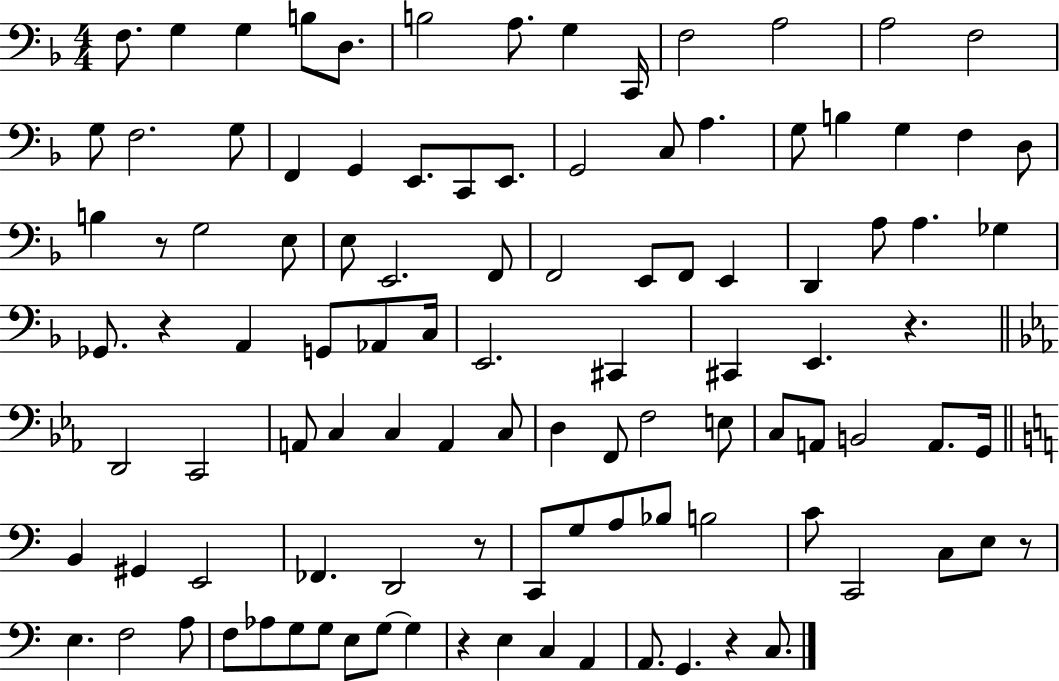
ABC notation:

X:1
T:
M:4/4
L:1/8
K:F clef=bass
F,3/2 G,2 G,2 =B, D,3/2 | =B,4 A,3/2 G,2 C,,/2 | F,4 A,4 | A,4 F,4 |
G, F,6 G, | F,,2 G,,2 E,,3/2 C,, E,,3/2 | G,,4 C, A,3 | G, =B,2 G,2 F,2 D, |
=B,2 z G,4 E, | E, E,,6 F,, | F,,4 E,, F,, E,,2 | D,,2 A, A,3 _G,2 |
_G,,3/2 z2 A,,2 =G,, _A,, C,/2 | E,,6 ^C,,2 | ^C,,2 E,,3 z3 ||
K:Cm clef=bass
D,,4 C,,4 | =A,, C,2 C,2 =A,,2 C, | D,2 F,, F,4 =E, | C, =A,, =B,,4 =A,,3/2 G,,/2 ||
K:Am clef=bass
B,,2 ^G,,2 E,,4 | _F,,3 D,,4 z | C,, G, A, _B, =B,4 | C C,,4 C, E, z |
E,3 F,4 A, | F, _A, G, G, E, G,- G,2 | z2 E,2 C,2 A,,2 | A,,3/2 G,,3 z2 C,3/2 |]